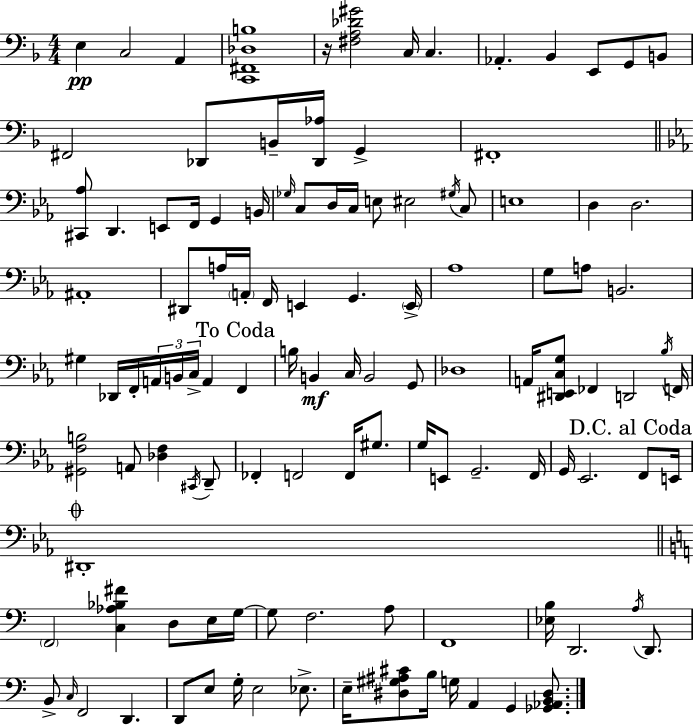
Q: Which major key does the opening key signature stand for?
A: F major